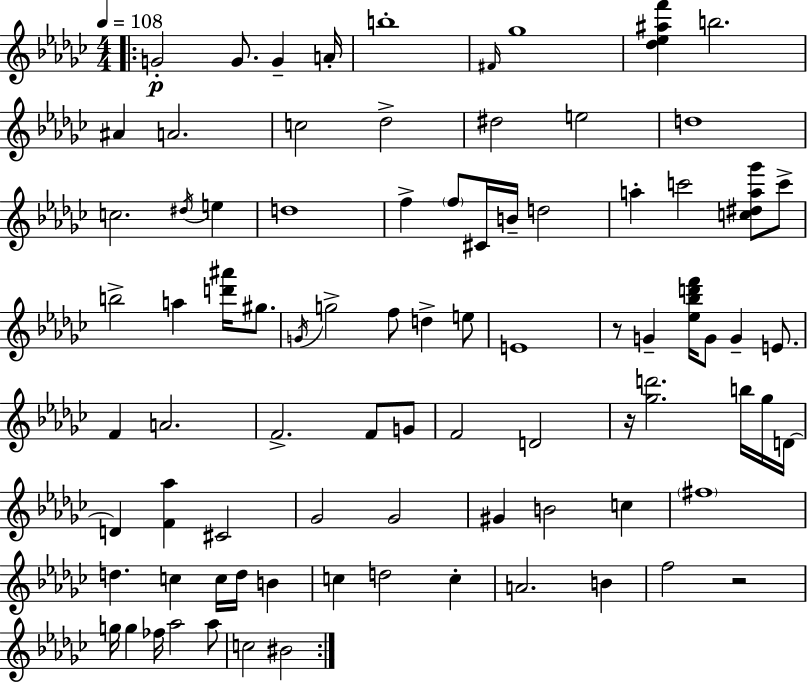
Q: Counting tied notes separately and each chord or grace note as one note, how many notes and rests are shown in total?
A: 85